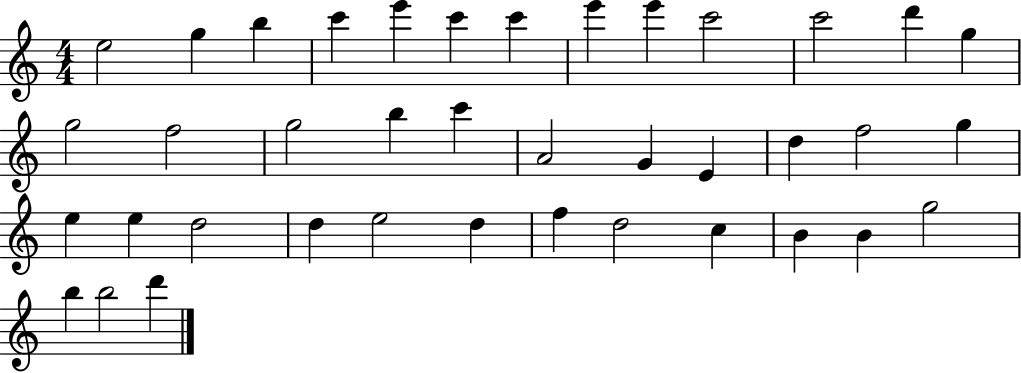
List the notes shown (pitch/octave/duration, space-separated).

E5/h G5/q B5/q C6/q E6/q C6/q C6/q E6/q E6/q C6/h C6/h D6/q G5/q G5/h F5/h G5/h B5/q C6/q A4/h G4/q E4/q D5/q F5/h G5/q E5/q E5/q D5/h D5/q E5/h D5/q F5/q D5/h C5/q B4/q B4/q G5/h B5/q B5/h D6/q